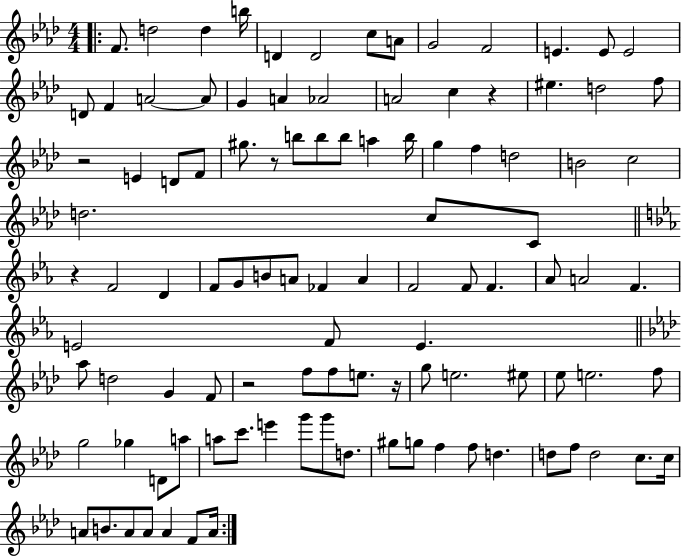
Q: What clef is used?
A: treble